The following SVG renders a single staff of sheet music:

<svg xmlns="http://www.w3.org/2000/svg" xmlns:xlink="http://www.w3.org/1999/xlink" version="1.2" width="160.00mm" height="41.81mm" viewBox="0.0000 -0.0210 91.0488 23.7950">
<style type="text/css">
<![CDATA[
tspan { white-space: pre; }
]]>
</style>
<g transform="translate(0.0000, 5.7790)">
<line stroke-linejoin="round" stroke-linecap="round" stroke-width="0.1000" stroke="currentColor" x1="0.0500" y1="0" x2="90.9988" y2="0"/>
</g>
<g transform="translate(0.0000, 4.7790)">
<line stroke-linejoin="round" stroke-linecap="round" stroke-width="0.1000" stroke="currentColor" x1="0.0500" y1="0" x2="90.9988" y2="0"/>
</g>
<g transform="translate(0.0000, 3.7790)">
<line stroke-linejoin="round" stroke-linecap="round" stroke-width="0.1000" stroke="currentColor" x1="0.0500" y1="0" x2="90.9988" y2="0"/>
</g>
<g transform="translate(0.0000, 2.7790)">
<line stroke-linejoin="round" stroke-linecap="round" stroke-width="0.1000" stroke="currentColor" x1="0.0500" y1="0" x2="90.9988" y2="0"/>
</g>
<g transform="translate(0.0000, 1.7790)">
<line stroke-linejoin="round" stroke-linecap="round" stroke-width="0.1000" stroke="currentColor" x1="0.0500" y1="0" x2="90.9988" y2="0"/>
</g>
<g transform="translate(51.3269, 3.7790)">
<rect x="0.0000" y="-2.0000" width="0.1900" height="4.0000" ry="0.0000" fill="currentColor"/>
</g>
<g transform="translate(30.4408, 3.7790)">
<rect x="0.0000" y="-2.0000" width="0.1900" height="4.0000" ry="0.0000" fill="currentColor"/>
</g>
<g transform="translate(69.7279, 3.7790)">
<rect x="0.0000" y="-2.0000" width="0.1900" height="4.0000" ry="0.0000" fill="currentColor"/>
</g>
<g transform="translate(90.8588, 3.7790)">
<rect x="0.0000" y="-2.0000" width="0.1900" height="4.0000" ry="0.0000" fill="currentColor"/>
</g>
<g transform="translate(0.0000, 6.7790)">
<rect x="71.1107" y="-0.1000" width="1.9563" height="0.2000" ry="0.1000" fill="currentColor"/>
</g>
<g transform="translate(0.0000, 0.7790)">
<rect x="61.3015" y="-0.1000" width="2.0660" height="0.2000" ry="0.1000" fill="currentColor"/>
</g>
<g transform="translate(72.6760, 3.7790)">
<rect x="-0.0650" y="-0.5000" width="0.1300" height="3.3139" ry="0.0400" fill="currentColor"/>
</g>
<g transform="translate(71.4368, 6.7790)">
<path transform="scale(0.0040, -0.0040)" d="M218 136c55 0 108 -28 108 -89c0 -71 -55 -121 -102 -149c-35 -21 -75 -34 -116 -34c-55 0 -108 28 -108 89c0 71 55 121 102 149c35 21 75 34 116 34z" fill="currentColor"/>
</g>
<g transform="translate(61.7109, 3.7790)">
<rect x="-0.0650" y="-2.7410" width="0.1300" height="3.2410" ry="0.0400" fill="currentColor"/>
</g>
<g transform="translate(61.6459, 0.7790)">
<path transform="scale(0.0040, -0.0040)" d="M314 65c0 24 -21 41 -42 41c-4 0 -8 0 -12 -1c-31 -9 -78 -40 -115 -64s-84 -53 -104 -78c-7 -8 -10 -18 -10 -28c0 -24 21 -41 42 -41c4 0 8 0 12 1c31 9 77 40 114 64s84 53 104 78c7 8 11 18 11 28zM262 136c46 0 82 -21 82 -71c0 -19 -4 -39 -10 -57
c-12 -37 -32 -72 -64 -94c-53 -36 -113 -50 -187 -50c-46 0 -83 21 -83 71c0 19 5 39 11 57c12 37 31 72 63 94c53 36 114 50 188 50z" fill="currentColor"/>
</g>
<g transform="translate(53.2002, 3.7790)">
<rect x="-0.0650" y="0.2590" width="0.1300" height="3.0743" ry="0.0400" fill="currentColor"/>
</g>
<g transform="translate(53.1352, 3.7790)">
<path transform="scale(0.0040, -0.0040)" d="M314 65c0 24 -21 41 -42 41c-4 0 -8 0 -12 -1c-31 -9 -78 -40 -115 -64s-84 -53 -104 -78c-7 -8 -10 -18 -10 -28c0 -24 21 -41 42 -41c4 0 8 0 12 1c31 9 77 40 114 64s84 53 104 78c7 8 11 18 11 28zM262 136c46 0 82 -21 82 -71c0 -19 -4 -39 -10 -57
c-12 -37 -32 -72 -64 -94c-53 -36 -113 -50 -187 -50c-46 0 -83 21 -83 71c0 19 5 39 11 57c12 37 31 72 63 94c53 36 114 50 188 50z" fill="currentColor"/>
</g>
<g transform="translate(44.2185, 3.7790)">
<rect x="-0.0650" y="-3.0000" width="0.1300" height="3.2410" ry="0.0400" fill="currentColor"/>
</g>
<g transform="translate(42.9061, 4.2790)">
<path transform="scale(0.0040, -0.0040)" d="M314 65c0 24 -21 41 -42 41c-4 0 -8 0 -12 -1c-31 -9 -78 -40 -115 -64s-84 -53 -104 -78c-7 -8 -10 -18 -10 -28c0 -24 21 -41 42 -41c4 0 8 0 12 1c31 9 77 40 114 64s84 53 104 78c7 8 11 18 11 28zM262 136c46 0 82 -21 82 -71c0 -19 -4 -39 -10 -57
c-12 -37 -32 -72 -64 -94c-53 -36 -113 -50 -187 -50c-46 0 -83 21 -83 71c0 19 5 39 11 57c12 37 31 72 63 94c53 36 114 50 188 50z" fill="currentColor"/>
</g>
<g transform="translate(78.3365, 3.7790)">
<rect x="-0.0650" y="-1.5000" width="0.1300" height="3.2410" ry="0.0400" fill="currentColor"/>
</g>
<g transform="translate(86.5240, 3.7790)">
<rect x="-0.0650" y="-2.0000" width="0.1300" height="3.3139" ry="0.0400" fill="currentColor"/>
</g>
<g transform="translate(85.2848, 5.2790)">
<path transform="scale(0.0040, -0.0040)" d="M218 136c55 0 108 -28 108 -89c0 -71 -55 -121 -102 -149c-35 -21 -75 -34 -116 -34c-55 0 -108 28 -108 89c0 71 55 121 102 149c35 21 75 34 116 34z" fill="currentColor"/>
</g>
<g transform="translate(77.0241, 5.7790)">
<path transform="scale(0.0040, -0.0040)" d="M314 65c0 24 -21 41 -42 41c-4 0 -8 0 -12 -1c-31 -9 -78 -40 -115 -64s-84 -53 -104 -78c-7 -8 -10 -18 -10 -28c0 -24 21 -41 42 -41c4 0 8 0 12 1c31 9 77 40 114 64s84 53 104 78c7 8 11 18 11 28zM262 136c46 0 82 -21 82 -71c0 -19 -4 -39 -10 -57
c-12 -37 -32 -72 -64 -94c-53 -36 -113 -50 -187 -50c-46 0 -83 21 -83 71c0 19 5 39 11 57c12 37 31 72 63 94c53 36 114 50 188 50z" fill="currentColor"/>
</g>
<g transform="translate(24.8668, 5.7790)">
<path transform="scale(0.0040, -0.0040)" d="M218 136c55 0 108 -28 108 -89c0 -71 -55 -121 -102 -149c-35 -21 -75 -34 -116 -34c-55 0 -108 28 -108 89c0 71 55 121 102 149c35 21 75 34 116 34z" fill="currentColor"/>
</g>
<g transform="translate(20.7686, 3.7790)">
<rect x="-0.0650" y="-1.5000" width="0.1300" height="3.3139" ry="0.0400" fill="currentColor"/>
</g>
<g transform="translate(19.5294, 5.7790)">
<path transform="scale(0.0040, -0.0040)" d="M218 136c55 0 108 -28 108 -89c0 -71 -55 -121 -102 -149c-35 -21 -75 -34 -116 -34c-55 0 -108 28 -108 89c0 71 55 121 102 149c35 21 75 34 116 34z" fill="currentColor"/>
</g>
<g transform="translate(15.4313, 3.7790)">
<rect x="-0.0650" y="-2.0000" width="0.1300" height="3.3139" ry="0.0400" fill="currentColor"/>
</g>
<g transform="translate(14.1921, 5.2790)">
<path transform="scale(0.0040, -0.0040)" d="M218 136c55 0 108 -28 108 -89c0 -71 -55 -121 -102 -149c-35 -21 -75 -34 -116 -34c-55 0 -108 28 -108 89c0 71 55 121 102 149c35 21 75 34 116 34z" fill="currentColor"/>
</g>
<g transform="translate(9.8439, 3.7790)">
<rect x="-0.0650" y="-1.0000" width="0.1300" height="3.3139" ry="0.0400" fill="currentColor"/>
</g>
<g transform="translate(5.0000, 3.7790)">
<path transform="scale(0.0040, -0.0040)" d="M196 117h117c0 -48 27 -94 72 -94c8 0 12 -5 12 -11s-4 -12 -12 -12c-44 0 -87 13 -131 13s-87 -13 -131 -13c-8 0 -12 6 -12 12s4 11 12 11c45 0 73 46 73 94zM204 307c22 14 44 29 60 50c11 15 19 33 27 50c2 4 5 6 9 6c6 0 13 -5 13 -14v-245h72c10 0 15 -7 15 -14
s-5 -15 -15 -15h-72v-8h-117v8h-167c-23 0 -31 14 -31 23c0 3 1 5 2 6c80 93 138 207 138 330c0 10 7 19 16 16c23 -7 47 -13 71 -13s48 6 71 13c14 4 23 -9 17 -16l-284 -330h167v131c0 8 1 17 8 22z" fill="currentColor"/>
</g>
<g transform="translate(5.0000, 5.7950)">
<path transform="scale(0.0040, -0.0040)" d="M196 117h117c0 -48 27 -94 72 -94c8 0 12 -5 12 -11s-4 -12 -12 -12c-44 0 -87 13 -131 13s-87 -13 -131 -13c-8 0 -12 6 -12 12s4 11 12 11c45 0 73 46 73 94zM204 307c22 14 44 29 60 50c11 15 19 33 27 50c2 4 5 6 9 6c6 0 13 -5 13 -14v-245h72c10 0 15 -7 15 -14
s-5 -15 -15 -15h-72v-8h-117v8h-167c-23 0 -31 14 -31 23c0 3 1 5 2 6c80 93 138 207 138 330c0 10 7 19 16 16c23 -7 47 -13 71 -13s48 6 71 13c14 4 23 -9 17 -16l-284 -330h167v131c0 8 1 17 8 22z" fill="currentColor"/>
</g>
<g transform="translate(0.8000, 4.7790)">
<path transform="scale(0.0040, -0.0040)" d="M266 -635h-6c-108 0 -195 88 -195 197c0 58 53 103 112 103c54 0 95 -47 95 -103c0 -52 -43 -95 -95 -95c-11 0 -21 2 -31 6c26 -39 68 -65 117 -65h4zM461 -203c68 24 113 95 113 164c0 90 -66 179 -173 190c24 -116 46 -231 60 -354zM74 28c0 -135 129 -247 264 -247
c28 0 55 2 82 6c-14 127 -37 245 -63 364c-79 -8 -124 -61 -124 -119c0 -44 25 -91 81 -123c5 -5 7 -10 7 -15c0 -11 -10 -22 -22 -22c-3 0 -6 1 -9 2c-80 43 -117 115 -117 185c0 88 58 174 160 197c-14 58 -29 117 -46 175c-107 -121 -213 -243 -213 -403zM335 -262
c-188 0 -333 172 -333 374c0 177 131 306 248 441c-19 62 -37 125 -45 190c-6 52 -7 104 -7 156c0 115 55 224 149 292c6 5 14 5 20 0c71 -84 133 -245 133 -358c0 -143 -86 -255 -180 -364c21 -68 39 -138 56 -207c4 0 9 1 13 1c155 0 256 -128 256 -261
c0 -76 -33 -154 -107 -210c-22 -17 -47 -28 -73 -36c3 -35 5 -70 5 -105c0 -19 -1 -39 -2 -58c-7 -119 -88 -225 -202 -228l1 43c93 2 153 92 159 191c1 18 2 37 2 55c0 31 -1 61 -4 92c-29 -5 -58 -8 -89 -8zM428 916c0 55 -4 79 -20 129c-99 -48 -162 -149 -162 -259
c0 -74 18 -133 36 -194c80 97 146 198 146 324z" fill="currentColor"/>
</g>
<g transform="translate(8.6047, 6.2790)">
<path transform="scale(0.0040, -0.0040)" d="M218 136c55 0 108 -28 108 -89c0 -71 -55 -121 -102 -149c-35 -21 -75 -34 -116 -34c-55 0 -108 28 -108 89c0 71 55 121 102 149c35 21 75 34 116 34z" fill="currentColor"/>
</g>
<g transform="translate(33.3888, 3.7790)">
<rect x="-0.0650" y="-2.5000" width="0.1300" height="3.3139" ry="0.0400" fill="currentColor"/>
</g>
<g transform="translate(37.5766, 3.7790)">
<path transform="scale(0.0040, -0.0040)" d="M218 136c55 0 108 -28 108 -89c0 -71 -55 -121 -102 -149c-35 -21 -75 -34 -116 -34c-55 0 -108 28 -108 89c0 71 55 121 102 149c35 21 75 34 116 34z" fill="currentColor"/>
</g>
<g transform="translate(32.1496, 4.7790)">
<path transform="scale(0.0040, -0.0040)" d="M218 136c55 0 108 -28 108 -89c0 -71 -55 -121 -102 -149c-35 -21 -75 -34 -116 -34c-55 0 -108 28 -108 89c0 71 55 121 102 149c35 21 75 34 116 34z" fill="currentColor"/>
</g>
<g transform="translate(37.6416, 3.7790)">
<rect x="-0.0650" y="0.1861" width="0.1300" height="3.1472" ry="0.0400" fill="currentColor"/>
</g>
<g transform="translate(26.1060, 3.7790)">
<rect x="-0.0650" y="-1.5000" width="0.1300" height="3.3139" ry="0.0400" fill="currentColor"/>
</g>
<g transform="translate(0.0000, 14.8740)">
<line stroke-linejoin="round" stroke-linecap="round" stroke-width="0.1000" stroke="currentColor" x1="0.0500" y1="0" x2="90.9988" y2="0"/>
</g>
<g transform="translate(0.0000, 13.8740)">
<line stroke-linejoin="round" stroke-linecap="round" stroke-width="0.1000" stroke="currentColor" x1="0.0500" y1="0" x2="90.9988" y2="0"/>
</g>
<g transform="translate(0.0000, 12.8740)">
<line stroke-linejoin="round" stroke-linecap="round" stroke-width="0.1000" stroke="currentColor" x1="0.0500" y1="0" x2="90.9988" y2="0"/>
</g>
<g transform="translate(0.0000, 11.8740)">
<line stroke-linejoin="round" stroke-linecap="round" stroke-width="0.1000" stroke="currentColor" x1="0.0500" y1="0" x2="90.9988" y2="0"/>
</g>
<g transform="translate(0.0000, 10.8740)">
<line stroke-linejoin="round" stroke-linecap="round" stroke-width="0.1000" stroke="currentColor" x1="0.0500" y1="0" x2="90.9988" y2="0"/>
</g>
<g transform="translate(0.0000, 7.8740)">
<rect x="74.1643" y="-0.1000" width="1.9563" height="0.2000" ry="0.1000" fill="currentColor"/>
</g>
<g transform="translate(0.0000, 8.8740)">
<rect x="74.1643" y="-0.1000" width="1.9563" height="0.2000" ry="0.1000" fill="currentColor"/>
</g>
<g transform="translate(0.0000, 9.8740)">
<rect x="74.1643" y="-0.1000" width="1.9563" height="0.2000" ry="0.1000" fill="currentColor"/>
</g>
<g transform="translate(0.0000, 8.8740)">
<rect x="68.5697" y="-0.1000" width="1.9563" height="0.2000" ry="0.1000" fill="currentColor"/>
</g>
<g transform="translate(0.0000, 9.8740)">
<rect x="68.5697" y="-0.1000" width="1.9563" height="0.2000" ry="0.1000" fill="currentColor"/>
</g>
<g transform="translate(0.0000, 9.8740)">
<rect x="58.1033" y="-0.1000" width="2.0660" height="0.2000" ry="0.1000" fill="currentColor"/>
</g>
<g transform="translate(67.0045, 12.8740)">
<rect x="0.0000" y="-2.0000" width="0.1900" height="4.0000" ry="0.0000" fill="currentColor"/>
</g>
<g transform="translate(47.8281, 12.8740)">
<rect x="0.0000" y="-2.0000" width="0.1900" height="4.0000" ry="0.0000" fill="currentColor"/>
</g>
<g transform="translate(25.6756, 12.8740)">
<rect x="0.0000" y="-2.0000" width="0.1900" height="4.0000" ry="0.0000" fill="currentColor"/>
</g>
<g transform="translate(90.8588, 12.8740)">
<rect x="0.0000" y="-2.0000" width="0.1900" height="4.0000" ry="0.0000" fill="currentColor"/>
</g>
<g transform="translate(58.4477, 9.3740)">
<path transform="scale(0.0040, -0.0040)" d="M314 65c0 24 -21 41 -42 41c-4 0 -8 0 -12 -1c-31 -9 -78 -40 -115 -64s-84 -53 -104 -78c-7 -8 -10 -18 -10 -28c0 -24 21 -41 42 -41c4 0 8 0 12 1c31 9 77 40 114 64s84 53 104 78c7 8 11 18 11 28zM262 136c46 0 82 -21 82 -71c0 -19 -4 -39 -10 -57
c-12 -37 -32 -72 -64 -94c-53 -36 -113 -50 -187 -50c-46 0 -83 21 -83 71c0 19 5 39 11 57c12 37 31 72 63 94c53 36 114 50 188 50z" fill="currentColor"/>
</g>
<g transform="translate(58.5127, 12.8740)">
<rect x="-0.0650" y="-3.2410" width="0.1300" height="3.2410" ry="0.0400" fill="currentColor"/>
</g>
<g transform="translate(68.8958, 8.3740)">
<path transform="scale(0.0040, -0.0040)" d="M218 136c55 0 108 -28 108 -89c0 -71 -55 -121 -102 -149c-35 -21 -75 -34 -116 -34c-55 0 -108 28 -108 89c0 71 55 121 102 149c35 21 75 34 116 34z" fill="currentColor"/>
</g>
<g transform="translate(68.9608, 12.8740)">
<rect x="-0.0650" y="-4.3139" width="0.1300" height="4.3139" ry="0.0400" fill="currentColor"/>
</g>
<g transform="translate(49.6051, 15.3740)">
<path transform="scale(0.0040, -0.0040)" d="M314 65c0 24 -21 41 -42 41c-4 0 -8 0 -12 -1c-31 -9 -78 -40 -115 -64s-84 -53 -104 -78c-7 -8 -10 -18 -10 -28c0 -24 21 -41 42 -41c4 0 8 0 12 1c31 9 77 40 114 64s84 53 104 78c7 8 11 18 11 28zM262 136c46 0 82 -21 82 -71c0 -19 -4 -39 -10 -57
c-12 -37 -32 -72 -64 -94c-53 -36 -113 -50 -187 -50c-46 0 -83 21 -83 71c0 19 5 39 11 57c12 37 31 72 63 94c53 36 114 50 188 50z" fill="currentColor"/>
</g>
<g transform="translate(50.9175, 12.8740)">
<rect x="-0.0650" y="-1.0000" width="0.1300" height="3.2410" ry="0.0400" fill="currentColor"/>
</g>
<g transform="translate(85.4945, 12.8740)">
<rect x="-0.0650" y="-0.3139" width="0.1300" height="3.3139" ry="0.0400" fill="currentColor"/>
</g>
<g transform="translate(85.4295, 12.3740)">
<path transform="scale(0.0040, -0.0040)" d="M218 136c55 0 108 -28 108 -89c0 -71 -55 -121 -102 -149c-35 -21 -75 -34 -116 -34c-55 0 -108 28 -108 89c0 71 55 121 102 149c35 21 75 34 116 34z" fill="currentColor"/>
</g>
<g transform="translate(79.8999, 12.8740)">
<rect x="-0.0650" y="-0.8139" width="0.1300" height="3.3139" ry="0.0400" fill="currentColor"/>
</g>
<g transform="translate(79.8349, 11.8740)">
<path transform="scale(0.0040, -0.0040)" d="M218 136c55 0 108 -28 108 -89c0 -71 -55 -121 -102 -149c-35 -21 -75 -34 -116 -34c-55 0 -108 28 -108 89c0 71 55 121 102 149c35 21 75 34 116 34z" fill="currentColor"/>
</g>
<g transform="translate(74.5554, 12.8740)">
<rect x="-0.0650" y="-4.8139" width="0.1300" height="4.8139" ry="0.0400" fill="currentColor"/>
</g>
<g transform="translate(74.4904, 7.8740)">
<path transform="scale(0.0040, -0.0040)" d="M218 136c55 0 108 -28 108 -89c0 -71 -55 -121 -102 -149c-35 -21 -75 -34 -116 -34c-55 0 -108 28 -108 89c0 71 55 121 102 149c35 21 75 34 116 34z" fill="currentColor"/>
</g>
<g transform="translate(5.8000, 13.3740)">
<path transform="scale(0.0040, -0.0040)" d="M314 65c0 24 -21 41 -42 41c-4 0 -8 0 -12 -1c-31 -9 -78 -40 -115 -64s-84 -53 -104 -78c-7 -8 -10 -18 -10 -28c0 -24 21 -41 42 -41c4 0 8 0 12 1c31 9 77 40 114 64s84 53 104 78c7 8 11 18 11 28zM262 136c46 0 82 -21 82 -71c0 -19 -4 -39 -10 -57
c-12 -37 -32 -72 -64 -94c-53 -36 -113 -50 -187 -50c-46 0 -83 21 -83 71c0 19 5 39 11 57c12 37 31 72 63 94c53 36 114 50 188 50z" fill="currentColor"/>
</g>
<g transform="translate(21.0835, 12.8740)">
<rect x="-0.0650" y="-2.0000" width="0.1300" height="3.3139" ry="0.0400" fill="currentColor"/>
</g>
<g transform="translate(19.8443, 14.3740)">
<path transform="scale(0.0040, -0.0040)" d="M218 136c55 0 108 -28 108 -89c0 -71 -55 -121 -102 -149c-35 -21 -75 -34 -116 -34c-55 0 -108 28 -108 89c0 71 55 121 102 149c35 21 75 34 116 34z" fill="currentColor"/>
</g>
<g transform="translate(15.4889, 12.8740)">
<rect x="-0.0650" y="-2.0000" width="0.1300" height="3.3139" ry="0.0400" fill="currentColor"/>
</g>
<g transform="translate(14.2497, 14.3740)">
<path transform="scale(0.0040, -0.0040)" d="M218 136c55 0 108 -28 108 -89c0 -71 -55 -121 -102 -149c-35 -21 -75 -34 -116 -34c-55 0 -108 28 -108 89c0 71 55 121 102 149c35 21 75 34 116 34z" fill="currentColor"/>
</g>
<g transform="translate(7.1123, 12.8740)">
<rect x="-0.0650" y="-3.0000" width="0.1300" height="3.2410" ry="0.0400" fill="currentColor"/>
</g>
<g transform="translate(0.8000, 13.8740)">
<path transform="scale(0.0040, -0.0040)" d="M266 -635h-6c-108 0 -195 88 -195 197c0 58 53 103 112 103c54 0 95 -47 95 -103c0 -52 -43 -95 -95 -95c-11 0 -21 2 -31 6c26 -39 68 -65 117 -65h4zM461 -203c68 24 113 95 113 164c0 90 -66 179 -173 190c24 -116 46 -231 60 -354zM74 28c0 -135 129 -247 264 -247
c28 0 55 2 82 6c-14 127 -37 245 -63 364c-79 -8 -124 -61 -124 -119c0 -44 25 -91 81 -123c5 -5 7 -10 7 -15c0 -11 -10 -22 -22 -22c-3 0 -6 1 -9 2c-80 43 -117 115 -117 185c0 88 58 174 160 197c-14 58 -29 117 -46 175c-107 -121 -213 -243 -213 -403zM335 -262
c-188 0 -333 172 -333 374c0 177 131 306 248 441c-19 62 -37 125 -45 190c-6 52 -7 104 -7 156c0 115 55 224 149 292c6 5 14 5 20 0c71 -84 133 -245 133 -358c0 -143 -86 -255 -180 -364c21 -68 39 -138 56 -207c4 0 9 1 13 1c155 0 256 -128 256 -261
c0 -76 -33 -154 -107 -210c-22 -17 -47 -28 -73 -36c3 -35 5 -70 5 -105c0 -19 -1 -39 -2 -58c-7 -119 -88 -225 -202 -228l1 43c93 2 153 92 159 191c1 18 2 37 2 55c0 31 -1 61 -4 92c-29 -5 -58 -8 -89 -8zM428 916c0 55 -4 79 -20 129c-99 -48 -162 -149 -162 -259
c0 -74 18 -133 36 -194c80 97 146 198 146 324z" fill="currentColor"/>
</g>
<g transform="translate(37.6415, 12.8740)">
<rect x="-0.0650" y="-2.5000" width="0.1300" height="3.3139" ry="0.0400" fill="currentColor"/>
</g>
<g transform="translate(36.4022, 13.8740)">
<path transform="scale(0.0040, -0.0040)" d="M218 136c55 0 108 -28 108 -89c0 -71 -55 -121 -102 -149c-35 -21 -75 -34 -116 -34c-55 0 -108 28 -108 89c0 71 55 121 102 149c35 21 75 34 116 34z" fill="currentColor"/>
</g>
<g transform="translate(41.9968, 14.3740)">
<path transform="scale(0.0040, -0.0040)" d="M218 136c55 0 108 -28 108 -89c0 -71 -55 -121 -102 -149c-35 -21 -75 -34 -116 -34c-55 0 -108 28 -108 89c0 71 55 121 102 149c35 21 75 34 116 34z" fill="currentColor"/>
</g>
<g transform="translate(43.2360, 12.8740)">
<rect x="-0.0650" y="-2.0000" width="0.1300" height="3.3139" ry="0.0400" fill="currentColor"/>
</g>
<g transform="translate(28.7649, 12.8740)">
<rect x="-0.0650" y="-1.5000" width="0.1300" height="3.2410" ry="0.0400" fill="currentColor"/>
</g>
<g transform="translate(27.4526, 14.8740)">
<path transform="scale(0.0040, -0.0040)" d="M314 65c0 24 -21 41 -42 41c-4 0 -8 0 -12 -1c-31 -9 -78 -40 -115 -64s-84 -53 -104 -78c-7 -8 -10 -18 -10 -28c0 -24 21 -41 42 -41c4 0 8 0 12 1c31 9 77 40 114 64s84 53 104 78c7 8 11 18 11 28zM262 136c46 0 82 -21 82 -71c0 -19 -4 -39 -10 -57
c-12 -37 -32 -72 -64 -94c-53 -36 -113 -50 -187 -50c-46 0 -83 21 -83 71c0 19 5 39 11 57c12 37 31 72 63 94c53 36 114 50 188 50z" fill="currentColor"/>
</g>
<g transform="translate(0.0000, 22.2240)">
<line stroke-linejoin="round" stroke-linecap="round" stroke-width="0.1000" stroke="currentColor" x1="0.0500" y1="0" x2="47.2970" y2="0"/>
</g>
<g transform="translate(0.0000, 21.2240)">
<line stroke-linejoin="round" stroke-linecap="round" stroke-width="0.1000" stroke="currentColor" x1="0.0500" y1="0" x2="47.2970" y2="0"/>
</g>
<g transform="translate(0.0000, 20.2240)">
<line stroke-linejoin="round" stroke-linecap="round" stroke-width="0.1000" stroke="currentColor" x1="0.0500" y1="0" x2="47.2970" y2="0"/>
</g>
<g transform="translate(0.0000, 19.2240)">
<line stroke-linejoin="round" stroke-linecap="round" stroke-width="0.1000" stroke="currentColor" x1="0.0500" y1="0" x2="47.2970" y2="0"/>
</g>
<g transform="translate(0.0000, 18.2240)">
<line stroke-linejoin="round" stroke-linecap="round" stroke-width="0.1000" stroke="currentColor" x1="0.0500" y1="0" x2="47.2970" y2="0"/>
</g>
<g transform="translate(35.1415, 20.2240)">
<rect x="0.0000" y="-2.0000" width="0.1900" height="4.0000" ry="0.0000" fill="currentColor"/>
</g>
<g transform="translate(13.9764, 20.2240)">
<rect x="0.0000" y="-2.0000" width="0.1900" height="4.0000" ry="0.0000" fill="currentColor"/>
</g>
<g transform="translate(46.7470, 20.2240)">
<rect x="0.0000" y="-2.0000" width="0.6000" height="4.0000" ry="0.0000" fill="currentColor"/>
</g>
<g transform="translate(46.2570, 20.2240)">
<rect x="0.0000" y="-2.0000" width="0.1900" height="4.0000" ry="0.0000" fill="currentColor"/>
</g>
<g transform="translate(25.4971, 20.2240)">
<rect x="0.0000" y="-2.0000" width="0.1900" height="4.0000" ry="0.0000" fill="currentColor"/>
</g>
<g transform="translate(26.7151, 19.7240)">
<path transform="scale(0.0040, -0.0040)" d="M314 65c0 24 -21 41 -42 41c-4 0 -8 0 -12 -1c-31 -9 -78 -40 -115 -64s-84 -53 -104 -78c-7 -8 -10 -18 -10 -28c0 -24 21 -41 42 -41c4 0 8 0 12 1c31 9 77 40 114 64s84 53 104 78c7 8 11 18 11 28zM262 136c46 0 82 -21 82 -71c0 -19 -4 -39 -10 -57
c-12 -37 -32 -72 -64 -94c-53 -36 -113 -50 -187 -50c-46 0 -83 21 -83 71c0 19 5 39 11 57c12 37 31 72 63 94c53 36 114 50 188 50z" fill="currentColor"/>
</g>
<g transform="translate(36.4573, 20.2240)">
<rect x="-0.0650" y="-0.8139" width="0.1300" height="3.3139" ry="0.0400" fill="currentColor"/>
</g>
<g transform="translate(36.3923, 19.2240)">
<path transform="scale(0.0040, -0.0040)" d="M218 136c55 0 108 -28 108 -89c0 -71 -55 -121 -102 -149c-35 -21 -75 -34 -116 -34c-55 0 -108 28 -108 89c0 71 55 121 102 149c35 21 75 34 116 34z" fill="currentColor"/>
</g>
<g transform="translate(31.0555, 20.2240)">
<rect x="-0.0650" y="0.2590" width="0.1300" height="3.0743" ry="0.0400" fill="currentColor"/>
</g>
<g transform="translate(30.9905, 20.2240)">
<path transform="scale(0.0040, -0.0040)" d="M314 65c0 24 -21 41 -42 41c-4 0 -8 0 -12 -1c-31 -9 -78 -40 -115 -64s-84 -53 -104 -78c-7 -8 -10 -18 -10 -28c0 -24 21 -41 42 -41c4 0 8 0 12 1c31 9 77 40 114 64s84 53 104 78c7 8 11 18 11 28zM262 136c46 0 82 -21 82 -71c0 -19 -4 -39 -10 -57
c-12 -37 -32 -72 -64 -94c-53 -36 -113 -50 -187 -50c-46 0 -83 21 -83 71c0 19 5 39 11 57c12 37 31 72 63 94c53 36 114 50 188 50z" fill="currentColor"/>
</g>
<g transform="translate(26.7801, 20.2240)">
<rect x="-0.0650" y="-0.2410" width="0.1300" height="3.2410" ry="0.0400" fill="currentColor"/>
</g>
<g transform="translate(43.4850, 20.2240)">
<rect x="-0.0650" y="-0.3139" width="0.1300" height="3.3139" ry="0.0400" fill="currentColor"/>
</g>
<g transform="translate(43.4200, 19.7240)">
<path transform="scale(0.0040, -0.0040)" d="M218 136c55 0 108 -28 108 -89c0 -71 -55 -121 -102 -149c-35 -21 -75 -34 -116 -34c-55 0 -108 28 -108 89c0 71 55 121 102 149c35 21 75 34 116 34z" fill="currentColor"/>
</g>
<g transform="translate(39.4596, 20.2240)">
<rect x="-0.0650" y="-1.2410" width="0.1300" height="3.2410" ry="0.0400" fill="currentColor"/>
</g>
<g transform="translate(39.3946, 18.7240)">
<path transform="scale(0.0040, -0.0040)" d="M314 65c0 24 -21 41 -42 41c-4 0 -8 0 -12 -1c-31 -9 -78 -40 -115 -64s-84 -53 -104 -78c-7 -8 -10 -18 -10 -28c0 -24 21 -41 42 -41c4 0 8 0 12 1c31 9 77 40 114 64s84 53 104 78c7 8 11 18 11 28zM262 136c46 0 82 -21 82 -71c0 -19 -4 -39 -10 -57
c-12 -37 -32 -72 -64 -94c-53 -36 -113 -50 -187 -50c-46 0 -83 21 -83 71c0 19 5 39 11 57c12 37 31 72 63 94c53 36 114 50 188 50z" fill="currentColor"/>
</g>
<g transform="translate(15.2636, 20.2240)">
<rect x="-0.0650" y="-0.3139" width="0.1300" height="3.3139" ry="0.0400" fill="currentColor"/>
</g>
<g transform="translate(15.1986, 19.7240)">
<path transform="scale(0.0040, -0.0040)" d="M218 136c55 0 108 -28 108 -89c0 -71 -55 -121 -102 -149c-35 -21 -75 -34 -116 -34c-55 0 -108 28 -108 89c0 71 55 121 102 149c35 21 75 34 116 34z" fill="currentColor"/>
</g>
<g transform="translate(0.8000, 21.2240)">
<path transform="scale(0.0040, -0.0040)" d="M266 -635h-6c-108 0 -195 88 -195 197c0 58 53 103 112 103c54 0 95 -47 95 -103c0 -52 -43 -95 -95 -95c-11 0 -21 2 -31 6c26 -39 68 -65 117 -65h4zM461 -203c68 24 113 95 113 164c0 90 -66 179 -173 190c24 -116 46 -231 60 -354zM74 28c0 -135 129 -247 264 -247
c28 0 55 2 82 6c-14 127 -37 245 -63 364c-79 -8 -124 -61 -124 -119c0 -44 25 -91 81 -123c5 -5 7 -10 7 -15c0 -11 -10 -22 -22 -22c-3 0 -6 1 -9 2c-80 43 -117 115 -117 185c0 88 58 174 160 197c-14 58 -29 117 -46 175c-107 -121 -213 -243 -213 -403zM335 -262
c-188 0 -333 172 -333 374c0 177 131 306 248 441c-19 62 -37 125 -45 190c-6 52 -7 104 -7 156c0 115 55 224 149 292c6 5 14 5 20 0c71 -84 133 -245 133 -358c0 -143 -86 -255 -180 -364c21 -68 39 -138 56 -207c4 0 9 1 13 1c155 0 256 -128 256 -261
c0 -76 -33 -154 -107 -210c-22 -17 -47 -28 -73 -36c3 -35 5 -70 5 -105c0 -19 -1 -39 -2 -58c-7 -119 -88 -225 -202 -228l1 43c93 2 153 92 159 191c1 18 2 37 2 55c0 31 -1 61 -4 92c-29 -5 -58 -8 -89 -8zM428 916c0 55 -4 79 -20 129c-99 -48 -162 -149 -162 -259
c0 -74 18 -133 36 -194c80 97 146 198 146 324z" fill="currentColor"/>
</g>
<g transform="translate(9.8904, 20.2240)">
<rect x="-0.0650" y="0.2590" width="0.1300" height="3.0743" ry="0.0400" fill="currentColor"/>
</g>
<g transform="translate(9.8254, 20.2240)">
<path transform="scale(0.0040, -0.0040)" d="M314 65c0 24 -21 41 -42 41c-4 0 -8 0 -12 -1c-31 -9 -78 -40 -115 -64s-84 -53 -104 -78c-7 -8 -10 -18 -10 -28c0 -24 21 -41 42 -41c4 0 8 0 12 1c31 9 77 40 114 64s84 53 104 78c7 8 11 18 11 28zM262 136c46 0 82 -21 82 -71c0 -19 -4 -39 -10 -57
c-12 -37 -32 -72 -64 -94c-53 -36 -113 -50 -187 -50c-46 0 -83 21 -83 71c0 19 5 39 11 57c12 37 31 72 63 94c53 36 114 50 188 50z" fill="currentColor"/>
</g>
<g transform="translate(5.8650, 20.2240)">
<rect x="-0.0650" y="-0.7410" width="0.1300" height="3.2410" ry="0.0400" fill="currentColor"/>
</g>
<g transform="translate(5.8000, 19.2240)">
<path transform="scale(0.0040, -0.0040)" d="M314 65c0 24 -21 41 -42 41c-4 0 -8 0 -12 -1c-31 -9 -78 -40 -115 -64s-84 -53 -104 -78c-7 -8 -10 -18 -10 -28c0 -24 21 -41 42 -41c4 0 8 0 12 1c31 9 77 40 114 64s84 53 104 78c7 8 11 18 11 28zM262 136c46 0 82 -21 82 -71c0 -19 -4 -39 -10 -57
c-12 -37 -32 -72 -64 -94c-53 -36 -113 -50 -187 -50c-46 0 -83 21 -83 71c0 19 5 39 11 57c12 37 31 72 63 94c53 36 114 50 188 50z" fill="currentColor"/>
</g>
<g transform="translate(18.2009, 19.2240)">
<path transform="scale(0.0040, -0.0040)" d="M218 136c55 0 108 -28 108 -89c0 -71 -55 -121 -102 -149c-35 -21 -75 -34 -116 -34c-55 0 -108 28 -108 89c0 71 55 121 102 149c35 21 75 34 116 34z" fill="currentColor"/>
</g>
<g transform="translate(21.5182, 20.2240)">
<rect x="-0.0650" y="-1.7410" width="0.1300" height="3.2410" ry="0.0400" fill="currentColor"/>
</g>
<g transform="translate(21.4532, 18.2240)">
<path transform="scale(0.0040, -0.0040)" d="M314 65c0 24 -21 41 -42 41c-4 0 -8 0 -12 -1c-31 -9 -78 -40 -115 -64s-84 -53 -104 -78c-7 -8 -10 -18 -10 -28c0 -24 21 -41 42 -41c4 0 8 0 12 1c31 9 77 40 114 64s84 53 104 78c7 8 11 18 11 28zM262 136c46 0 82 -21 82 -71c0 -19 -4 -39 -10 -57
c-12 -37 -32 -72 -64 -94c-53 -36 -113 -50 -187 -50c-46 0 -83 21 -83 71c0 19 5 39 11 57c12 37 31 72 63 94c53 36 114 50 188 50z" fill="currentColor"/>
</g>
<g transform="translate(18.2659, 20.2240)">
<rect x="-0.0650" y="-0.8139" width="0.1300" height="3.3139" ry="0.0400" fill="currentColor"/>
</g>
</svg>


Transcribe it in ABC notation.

X:1
T:
M:4/4
L:1/8
K:C
D2 F2 E2 E2 | G2 B2 A4 | B4 a4 | C2 E4 F2 |
A4 F2 F2 | E4 G2 F2 | D4 b4 | d'2 e'2 d2 c2 |
d4 B4 | c2 d2 f4 | c4 B4 | d2 e4 c2 |]